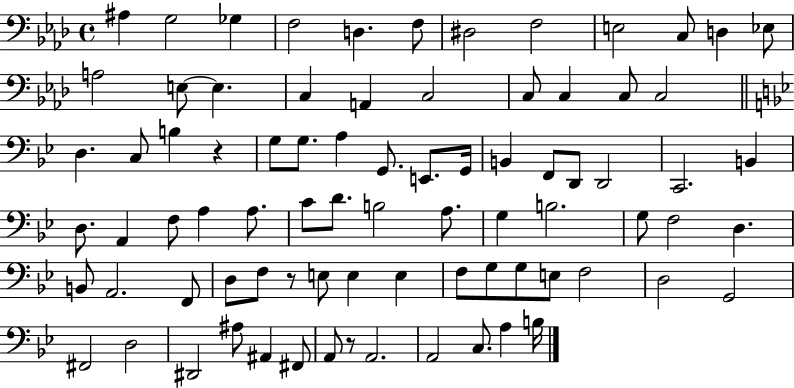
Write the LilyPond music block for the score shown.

{
  \clef bass
  \time 4/4
  \defaultTimeSignature
  \key aes \major
  ais4 g2 ges4 | f2 d4. f8 | dis2 f2 | e2 c8 d4 ees8 | \break a2 e8~ e4. | c4 a,4 c2 | c8 c4 c8 c2 | \bar "||" \break \key g \minor d4. c8 b4 r4 | g8 g8. a4 g,8. e,8. g,16 | b,4 f,8 d,8 d,2 | c,2. b,4 | \break d8. a,4 f8 a4 a8. | c'8 d'8. b2 a8. | g4 b2. | g8 f2 d4. | \break b,8 a,2. f,8 | d8 f8 r8 e8 e4 e4 | f8 g8 g8 e8 f2 | d2 g,2 | \break fis,2 d2 | dis,2 ais8 ais,4 fis,8 | a,8 r8 a,2. | a,2 c8. a4 b16 | \break \bar "|."
}